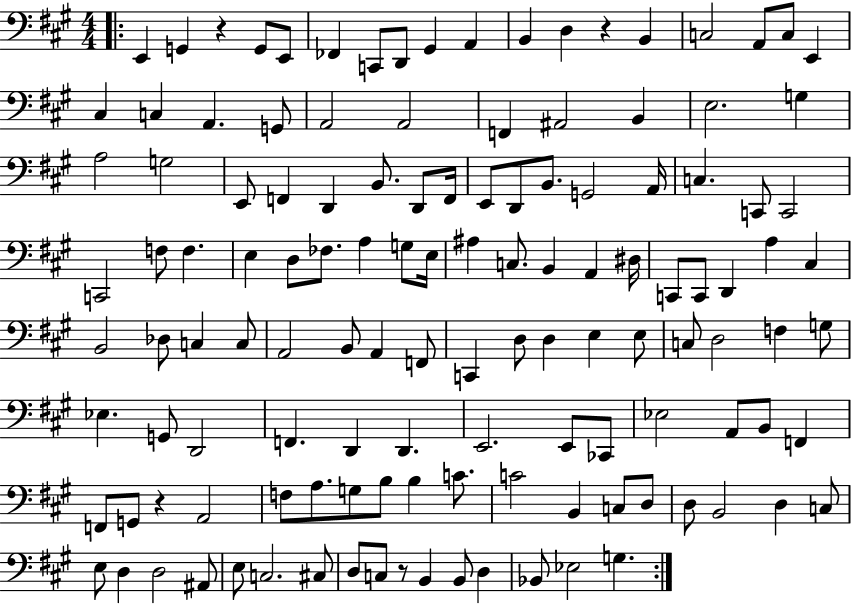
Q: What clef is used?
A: bass